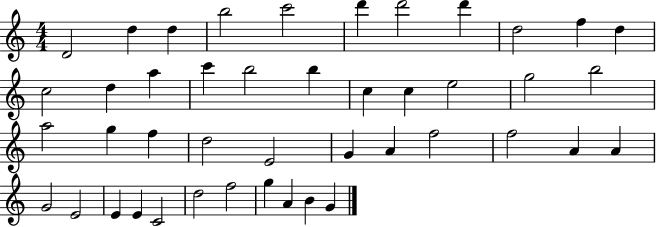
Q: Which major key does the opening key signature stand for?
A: C major